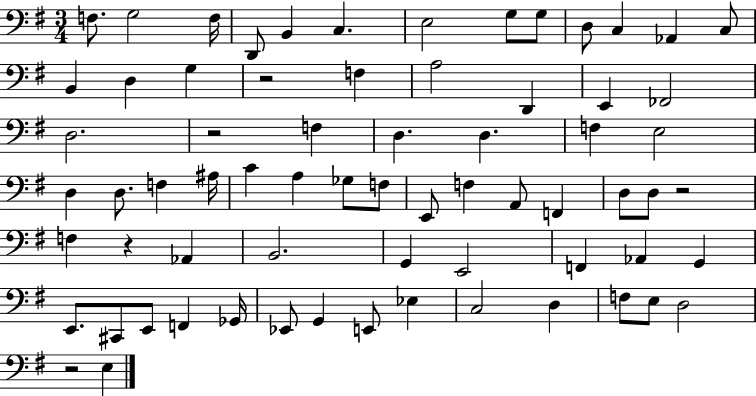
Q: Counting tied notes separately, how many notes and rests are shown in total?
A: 69